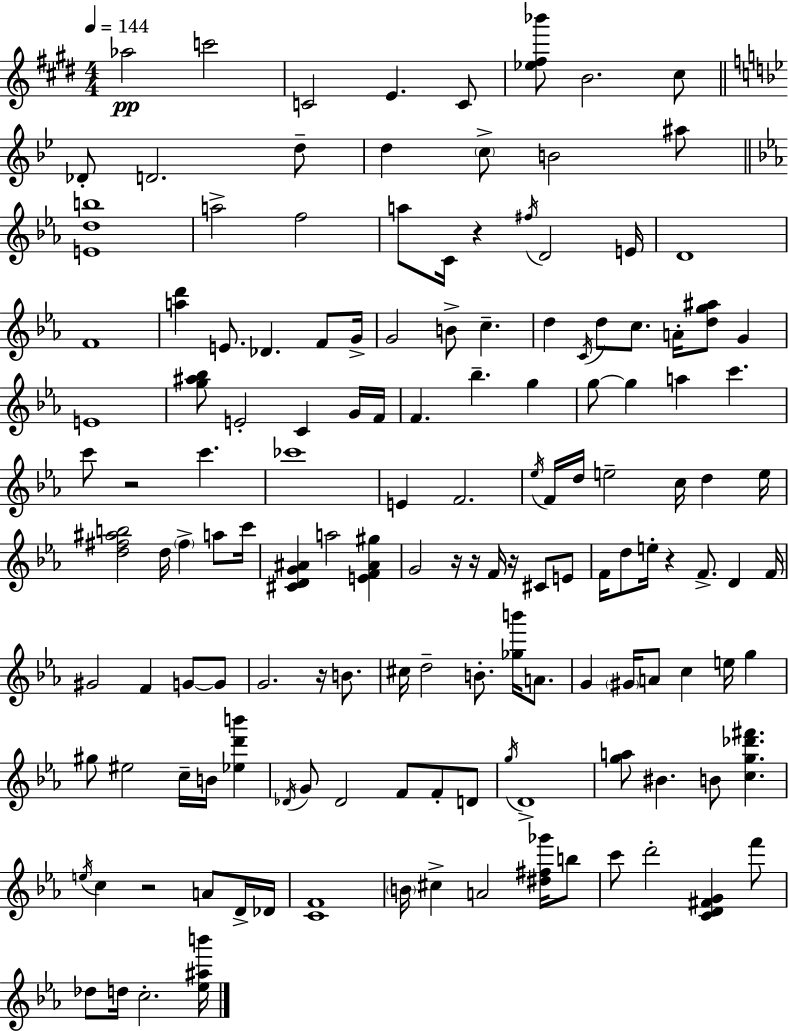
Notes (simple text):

Ab5/h C6/h C4/h E4/q. C4/e [Eb5,F#5,Bb6]/e B4/h. C#5/e Db4/e D4/h. D5/e D5/q C5/e B4/h A#5/e [E4,D5,B5]/w A5/h F5/h A5/e C4/s R/q {F#5/s} D4/h E4/s D4/w F4/w [A5,D6]/q E4/e. Db4/q. F4/e G4/s G4/h B4/e C5/q. D5/q {C4/s} D5/e C5/e. A4/s [D5,G5,A#5]/e G4/q E4/w [G5,A#5,Bb5]/e E4/h C4/q G4/s F4/s F4/q. Bb5/q. G5/q G5/e G5/q A5/q C6/q. C6/e R/h C6/q. Cb6/w E4/q F4/h. {Eb5/s} F4/s D5/s E5/h C5/s D5/q E5/s [D5,F#5,A#5,B5]/h D5/s F#5/q A5/e C6/s [C#4,D4,G4,A#4]/q A5/h [E4,F4,A#4,G#5]/q G4/h R/s R/s F4/s R/s C#4/e E4/e F4/s D5/e E5/s R/q F4/e. D4/q F4/s G#4/h F4/q G4/e G4/e G4/h. R/s B4/e. C#5/s D5/h B4/e. [Gb5,B6]/s A4/e. G4/q G#4/s A4/e C5/q E5/s G5/q G#5/e E#5/h C5/s B4/s [Eb5,D6,B6]/q {Db4/s} G4/e Db4/h F4/e F4/e D4/e {G5/s} D4/w [G5,A5]/e B#4/q. B4/e [C5,G5,Db6,F#6]/q. {E5/s} C5/q R/h A4/e D4/s Db4/s [C4,F4]/w B4/s C#5/q A4/h [D#5,F#5,Gb6]/s B5/e C6/e D6/h [C4,D4,F#4,G4]/q F6/e Db5/e D5/s C5/h. [Eb5,A#5,B6]/s